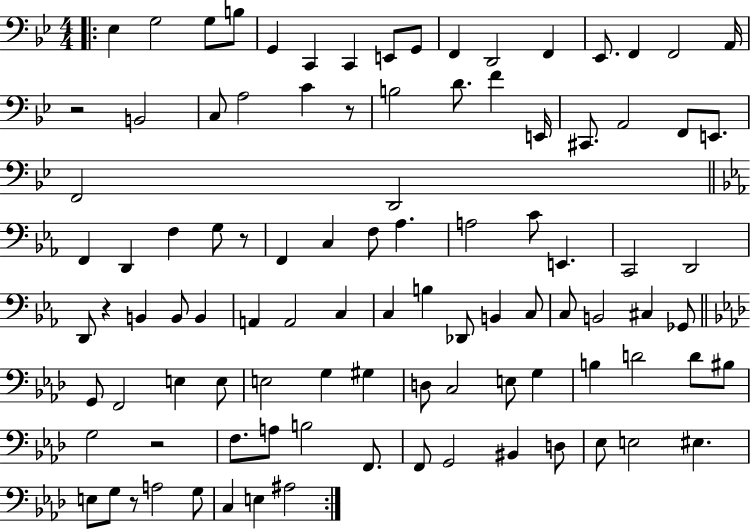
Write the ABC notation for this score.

X:1
T:
M:4/4
L:1/8
K:Bb clef=bass
|: E,2 G,4 G, =B, | G,,2 C,,2 C,,2 =E,, G,, | F,,2 D,,4 F,,2 | E,,3/2 F,,2 F,,4 A,,/2 |
z4 =B,,4 | C, A,4 C2 z | =B,4 D3/2 F2 =E,,/2 | ^C,,3/2 A,,4 F,, =E,,3/2 |
F,,4 D,,4 ||
K:Cm clef=bass
F,,2 D,,2 F,2 G, z | F,,2 C,2 F, A,3 | =A,4 C =E,,3 | C,,4 D,,4 |
D,, z2 =B,,2 =B,, =B,,2 | =A,,2 =A,,4 C,2 | C,2 =B,2 _D,, =B,,2 C, | C, =B,,4 ^C,2 _G,, ||
K:Ab clef=bass
G,, F,,4 =E,2 =E, | =E,4 G,2 ^G,2 | =D, C,4 =E, G,2 | =B,2 =D4 =D ^B, |
G,4 z4 | F,3/2 =A, =B,4 F,,3/2 | F,, G,,4 ^B,,2 =D, | E, =E,4 ^E,3 |
=E, G, z =A,4 G, | C,2 =E,2 ^A,4 :|